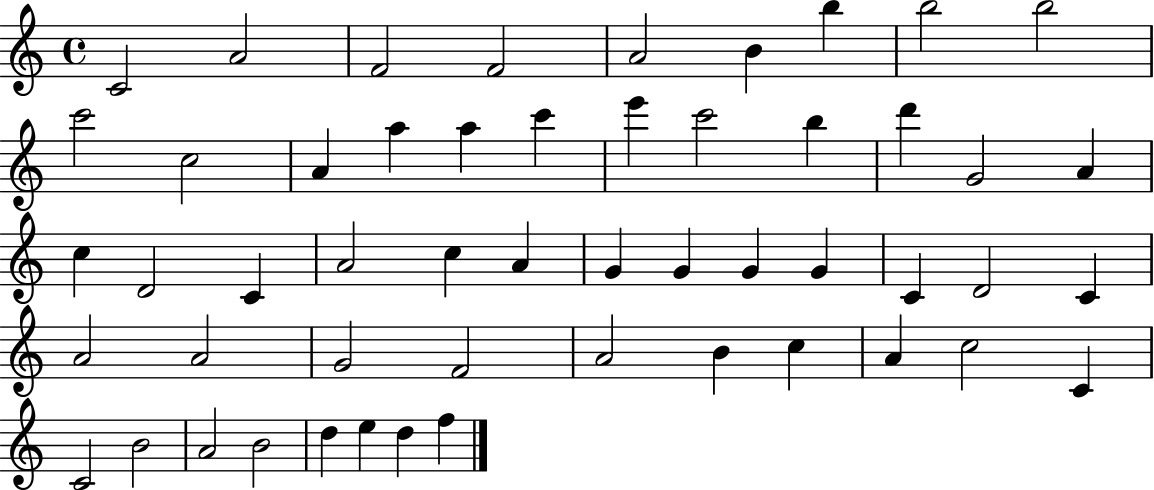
C4/h A4/h F4/h F4/h A4/h B4/q B5/q B5/h B5/h C6/h C5/h A4/q A5/q A5/q C6/q E6/q C6/h B5/q D6/q G4/h A4/q C5/q D4/h C4/q A4/h C5/q A4/q G4/q G4/q G4/q G4/q C4/q D4/h C4/q A4/h A4/h G4/h F4/h A4/h B4/q C5/q A4/q C5/h C4/q C4/h B4/h A4/h B4/h D5/q E5/q D5/q F5/q